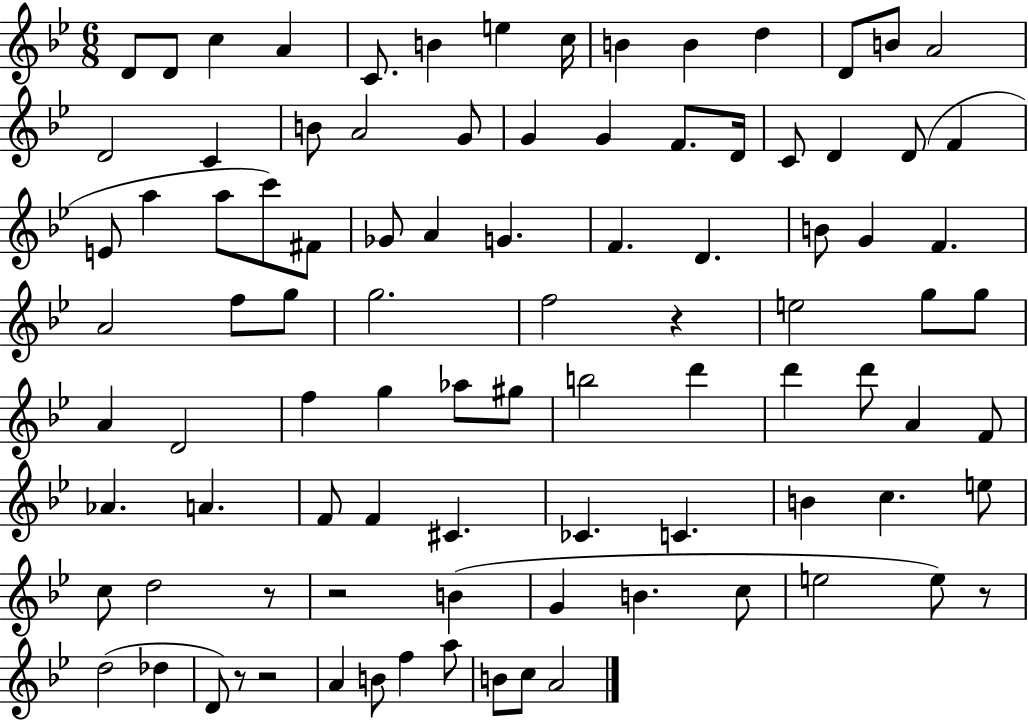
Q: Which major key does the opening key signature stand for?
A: Bb major